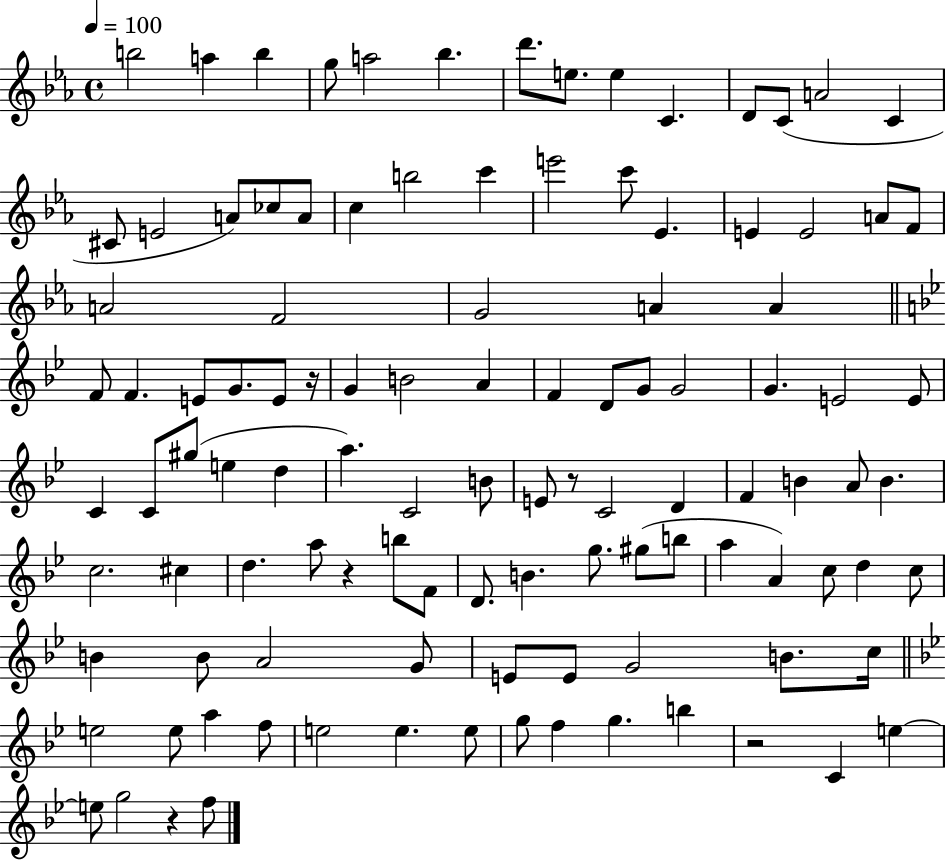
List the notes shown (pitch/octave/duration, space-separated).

B5/h A5/q B5/q G5/e A5/h Bb5/q. D6/e. E5/e. E5/q C4/q. D4/e C4/e A4/h C4/q C#4/e E4/h A4/e Cb5/e A4/e C5/q B5/h C6/q E6/h C6/e Eb4/q. E4/q E4/h A4/e F4/e A4/h F4/h G4/h A4/q A4/q F4/e F4/q. E4/e G4/e. E4/e R/s G4/q B4/h A4/q F4/q D4/e G4/e G4/h G4/q. E4/h E4/e C4/q C4/e G#5/e E5/q D5/q A5/q. C4/h B4/e E4/e R/e C4/h D4/q F4/q B4/q A4/e B4/q. C5/h. C#5/q D5/q. A5/e R/q B5/e F4/e D4/e. B4/q. G5/e. G#5/e B5/e A5/q A4/q C5/e D5/q C5/e B4/q B4/e A4/h G4/e E4/e E4/e G4/h B4/e. C5/s E5/h E5/e A5/q F5/e E5/h E5/q. E5/e G5/e F5/q G5/q. B5/q R/h C4/q E5/q E5/e G5/h R/q F5/e